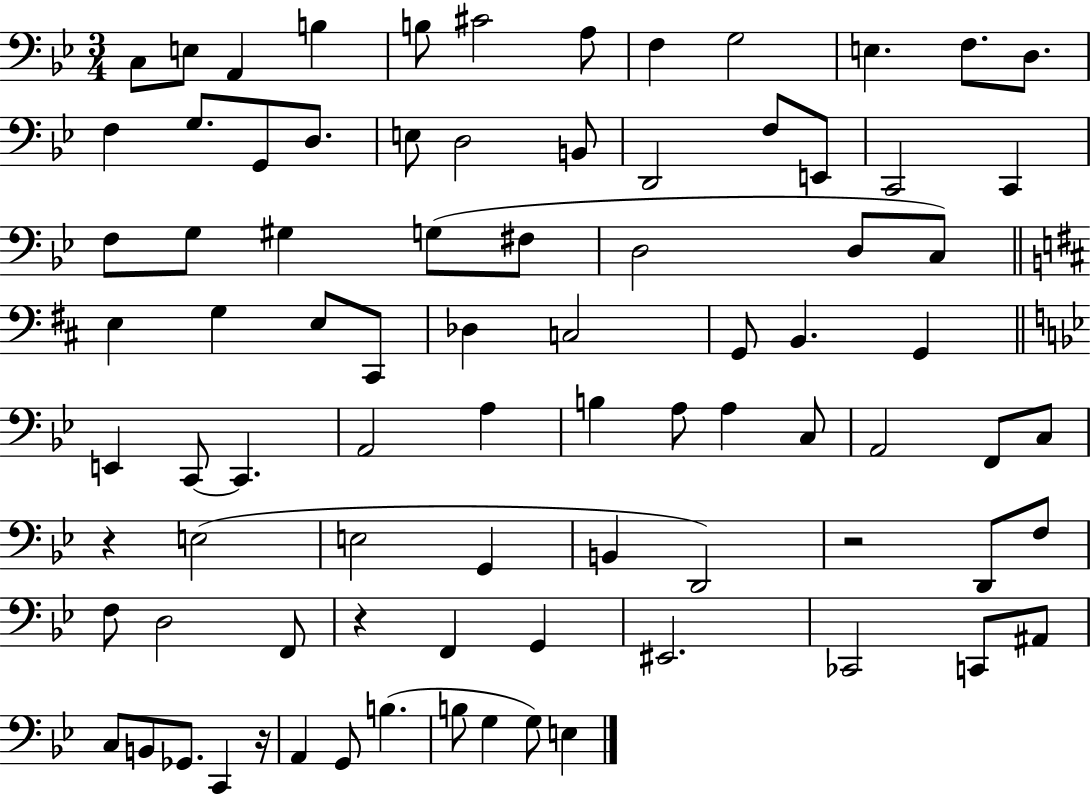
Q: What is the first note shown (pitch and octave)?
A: C3